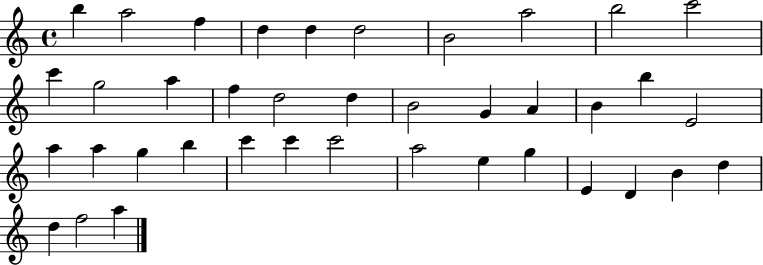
B5/q A5/h F5/q D5/q D5/q D5/h B4/h A5/h B5/h C6/h C6/q G5/h A5/q F5/q D5/h D5/q B4/h G4/q A4/q B4/q B5/q E4/h A5/q A5/q G5/q B5/q C6/q C6/q C6/h A5/h E5/q G5/q E4/q D4/q B4/q D5/q D5/q F5/h A5/q